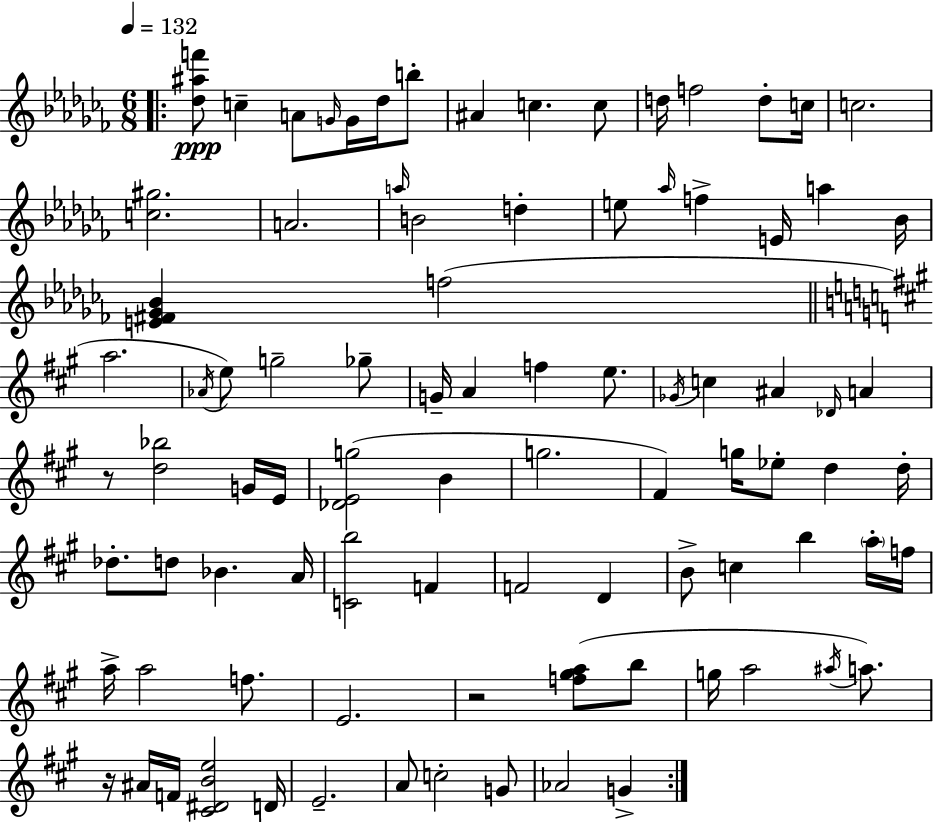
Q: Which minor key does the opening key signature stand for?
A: Ab minor